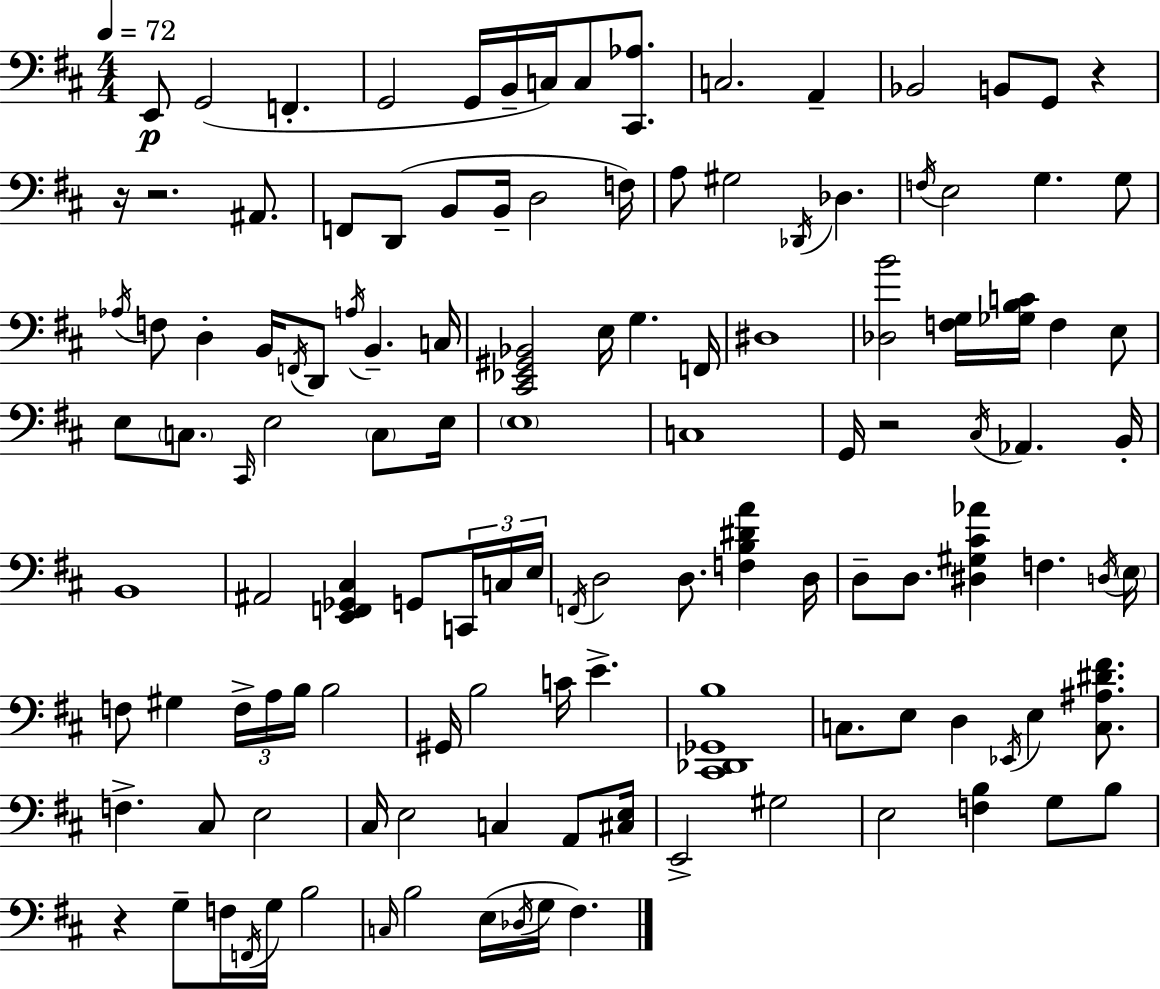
{
  \clef bass
  \numericTimeSignature
  \time 4/4
  \key d \major
  \tempo 4 = 72
  e,8\p g,2( f,4.-. | g,2 g,16 b,16-- c16) c8 <cis, aes>8. | c2. a,4-- | bes,2 b,8 g,8 r4 | \break r16 r2. ais,8. | f,8 d,8( b,8 b,16-- d2 f16) | a8 gis2 \acciaccatura { des,16 } des4. | \acciaccatura { f16 } e2 g4. g8 | \break \acciaccatura { aes16 } f8 d4-. b,16 \acciaccatura { f,16 } d,8 \acciaccatura { a16 } b,4.-- c16 | <cis, ees, gis, bes,>2 e16 g4. f,16 | dis1 | <des b'>2 <f g>16 <ges b c'>16 f4 e8 | \break e8 \parenthesize c8. \grace { cis,16 } e2 \parenthesize c8 e16 | \parenthesize e1 | c1 | g,16 r2 \acciaccatura { cis16 } aes,4. b,16-. | \break b,1 | ais,2 <e, f, ges, cis>4 g,8 \tuplet 3/2 { c,16 c16 e16 } | \acciaccatura { f,16 } d2 d8. <f b dis' a'>4 d16 | d8-- d8. <dis gis cis' aes'>4 f4. \acciaccatura { d16 } \parenthesize e16 | \break f8 gis4 \tuplet 3/2 { f16-> a16 b16 } b2 | gis,16 b2 c'16 e'4.-> | <cis, des, ges, b>1 | c8. e8 d4 \acciaccatura { ees,16 } e4 <c ais dis' fis'>8. | \break f4.-> cis8 e2 | cis16 e2 c4 a,8 <cis e>16 | e,2-> gis2 | e2 <f b>4 g8 b8 | \break r4 g8-- f16 \acciaccatura { f,16 } g16 b2 | \grace { c16 } b2 e16( \acciaccatura { des16 } g16 fis4.) | \bar "|."
}